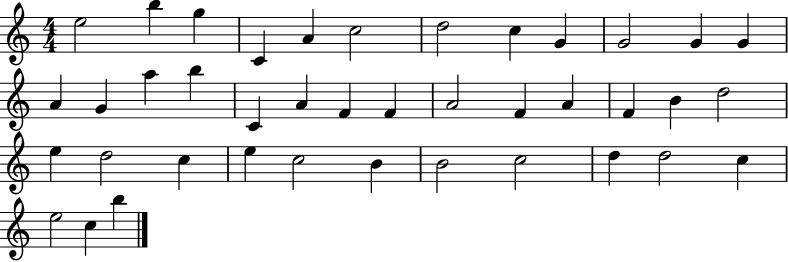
{
  \clef treble
  \numericTimeSignature
  \time 4/4
  \key c \major
  e''2 b''4 g''4 | c'4 a'4 c''2 | d''2 c''4 g'4 | g'2 g'4 g'4 | \break a'4 g'4 a''4 b''4 | c'4 a'4 f'4 f'4 | a'2 f'4 a'4 | f'4 b'4 d''2 | \break e''4 d''2 c''4 | e''4 c''2 b'4 | b'2 c''2 | d''4 d''2 c''4 | \break e''2 c''4 b''4 | \bar "|."
}